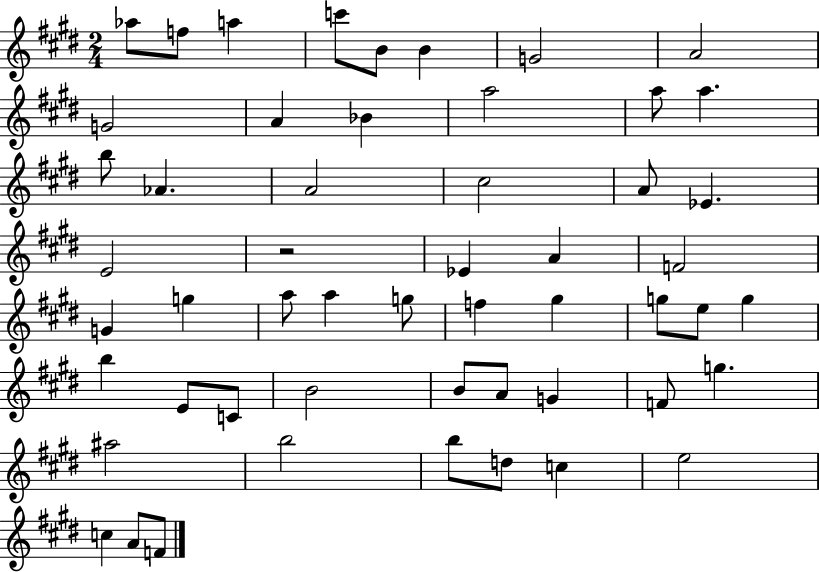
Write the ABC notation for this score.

X:1
T:
M:2/4
L:1/8
K:E
_a =f =a2 | =c' B B2 | =G4 | A4 |
=G4 | A2 _B2 | a4 | a a3 |
b _A3 | A4 | c4 | A _E3 |
E4 | z4 | _E2 A2 | =F4 |
=G2 =g2 | a a2 =g | =f2 g2 | =g e =g2 |
b2 E =C | B4 | B A =G2 | =F =g3 |
^a4 | b4 | b =d =c2 | e4 |
=c2 A =F |]